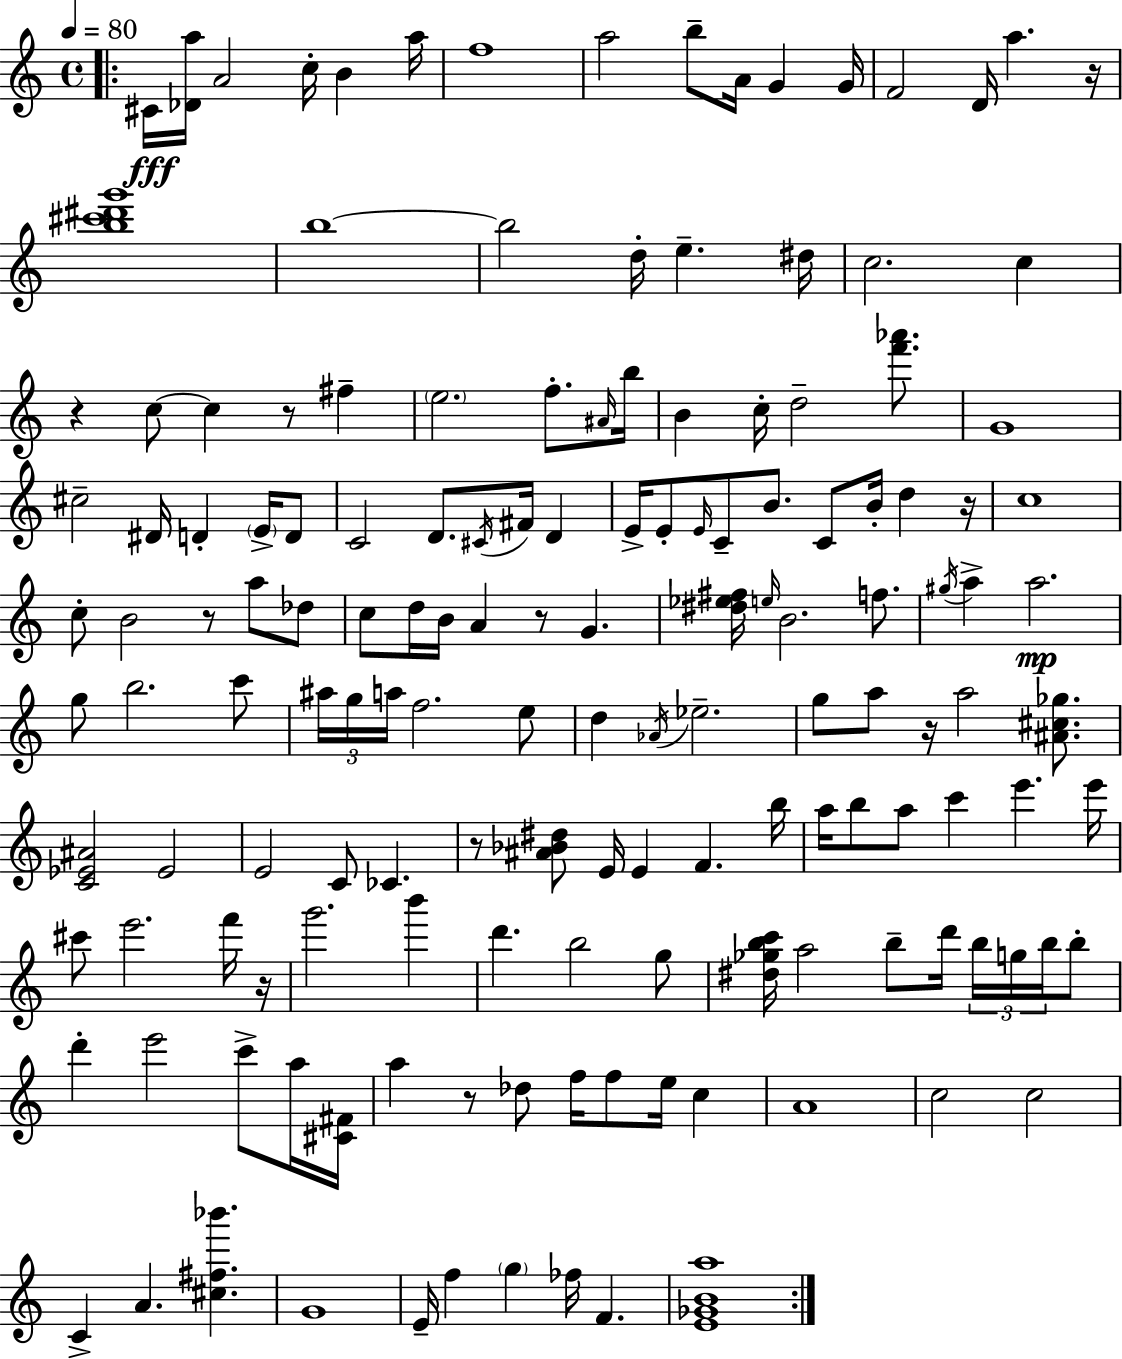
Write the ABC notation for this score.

X:1
T:
M:C
L:1/8
Q:1/4=80
K:C
|: !fff!^C/2 [_Da]/2 A4 .=c/2 B2 a/2 | f8 | a4 !tenuto!b A/2 G2 G/2 | F4 D/2 a3 z/2 |
[b^c'^d'g']8 | b8- | b4 .d/2 !tenuto!e3 ^d/2 | c6 c2 |
z2 c- c2 z !tenuto!^f2 | e6 .f3/2 {^A/2} b/2 | B2 .c/2 !tenuto!d4 [f'_a']3/2 | G8 |
!tenuto!^c4 ^D/2 .=D2 !accent!E/2 =D | C4 D3/2 {/^C/2} ^F/2 D2 | !accent!E/2 .E {E/2} !tenuto!C B3/2 C .B/2 d2 z/2 | c8 |
.c B4 z a _d | c d/2 B/2 A2 z G3 | [^d_e^f]/2 {=e/2} B6 =f3/2 | {/^g/2} !accent!a2 !mp!a6 |
g b6 c' | (3^a/2 g/2 =a/2 f6 e | d2 {/_A/2} !tenuto!_e6 | g a z/2 a4 [^A^c_g]3/2 |
[C_E^A]4 _E4 | E4 C _C3 | z [^A_B^d] E/2 E2 F3 =b/2 | a/2 b a c'2 e'3 e'/2 |
^c' e'6 f'/2 z/2 | g'6 b'2 | d'3 b4 g | [^d_gbc']/2 a4 !tenuto!b =d'/2 (3b/2 =g/2 b/2 .b |
.d'2 e'4 !accent!c' a/2 [^C^F]/2 | a2 z _d f/2 f e/2 c2 | A8 | c4 c4 |
!accent!C2 A3 [^c^f_b']3 | G8 | !tenuto!E/2 f2 g2 _f/2 =F3 | [E_GBa]8 :|